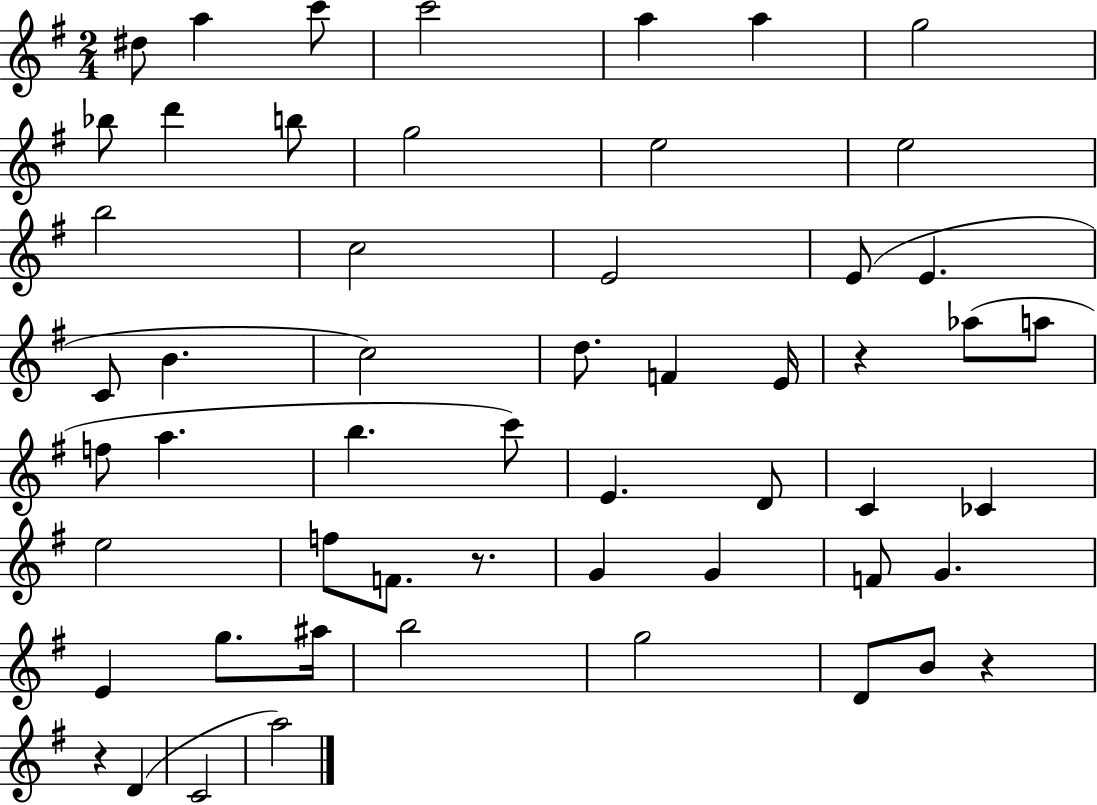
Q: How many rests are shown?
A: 4